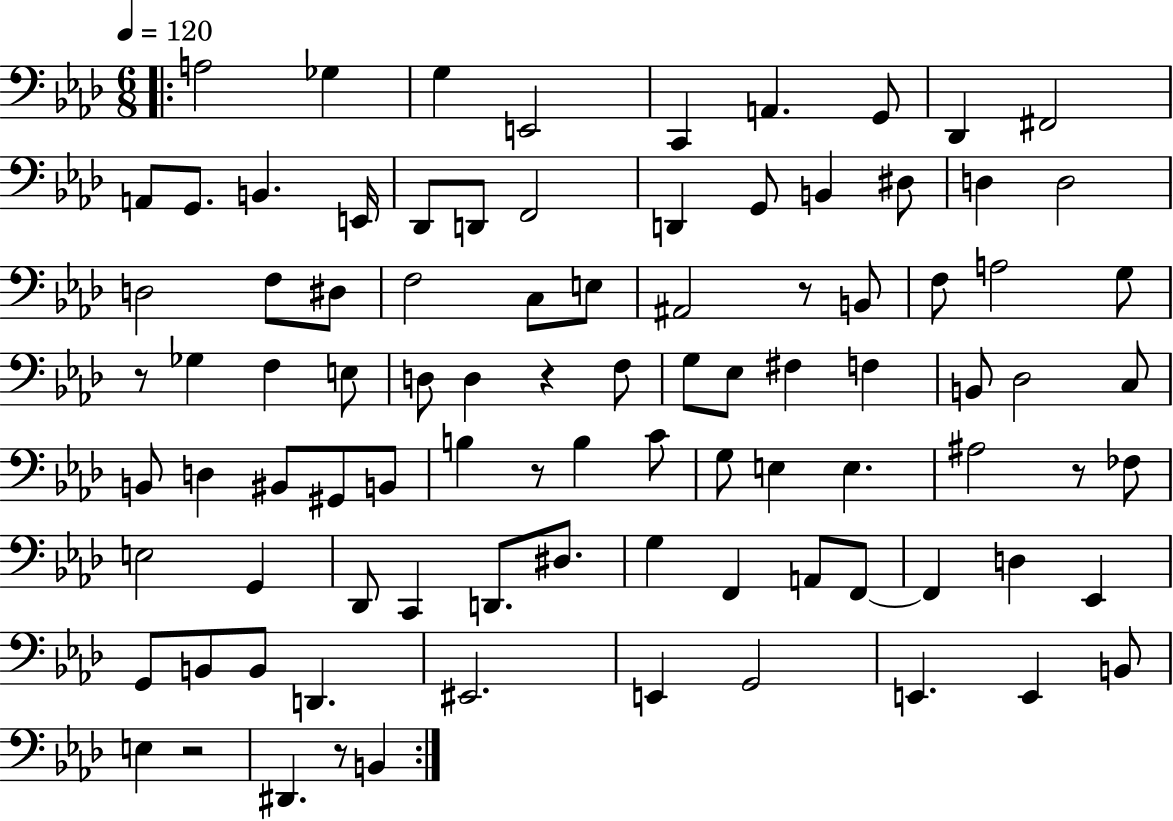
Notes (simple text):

A3/h Gb3/q G3/q E2/h C2/q A2/q. G2/e Db2/q F#2/h A2/e G2/e. B2/q. E2/s Db2/e D2/e F2/h D2/q G2/e B2/q D#3/e D3/q D3/h D3/h F3/e D#3/e F3/h C3/e E3/e A#2/h R/e B2/e F3/e A3/h G3/e R/e Gb3/q F3/q E3/e D3/e D3/q R/q F3/e G3/e Eb3/e F#3/q F3/q B2/e Db3/h C3/e B2/e D3/q B#2/e G#2/e B2/e B3/q R/e B3/q C4/e G3/e E3/q E3/q. A#3/h R/e Fb3/e E3/h G2/q Db2/e C2/q D2/e. D#3/e. G3/q F2/q A2/e F2/e F2/q D3/q Eb2/q G2/e B2/e B2/e D2/q. E#2/h. E2/q G2/h E2/q. E2/q B2/e E3/q R/h D#2/q. R/e B2/q